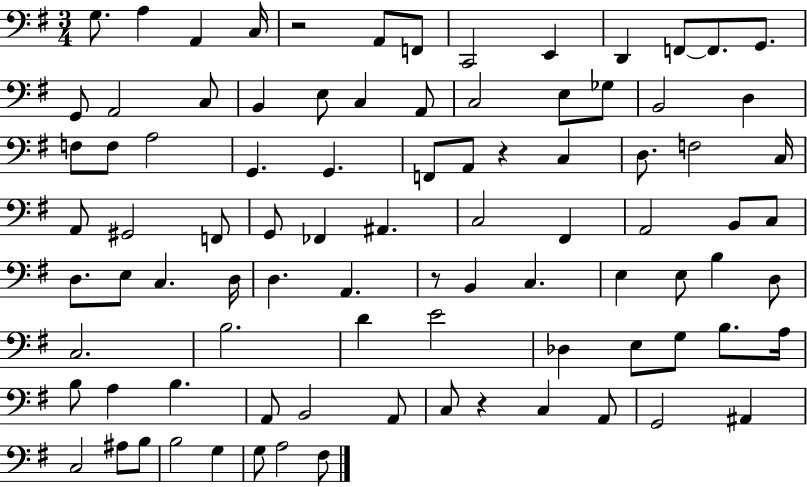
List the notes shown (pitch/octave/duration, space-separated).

G3/e. A3/q A2/q C3/s R/h A2/e F2/e C2/h E2/q D2/q F2/e F2/e. G2/e. G2/e A2/h C3/e B2/q E3/e C3/q A2/e C3/h E3/e Gb3/e B2/h D3/q F3/e F3/e A3/h G2/q. G2/q. F2/e A2/e R/q C3/q D3/e. F3/h C3/s A2/e G#2/h F2/e G2/e Fb2/q A#2/q. C3/h F#2/q A2/h B2/e C3/e D3/e. E3/e C3/q. D3/s D3/q. A2/q. R/e B2/q C3/q. E3/q E3/e B3/q D3/e C3/h. B3/h. D4/q E4/h Db3/q E3/e G3/e B3/e. A3/s B3/e A3/q B3/q. A2/e B2/h A2/e C3/e R/q C3/q A2/e G2/h A#2/q C3/h A#3/e B3/e B3/h G3/q G3/e A3/h F#3/e